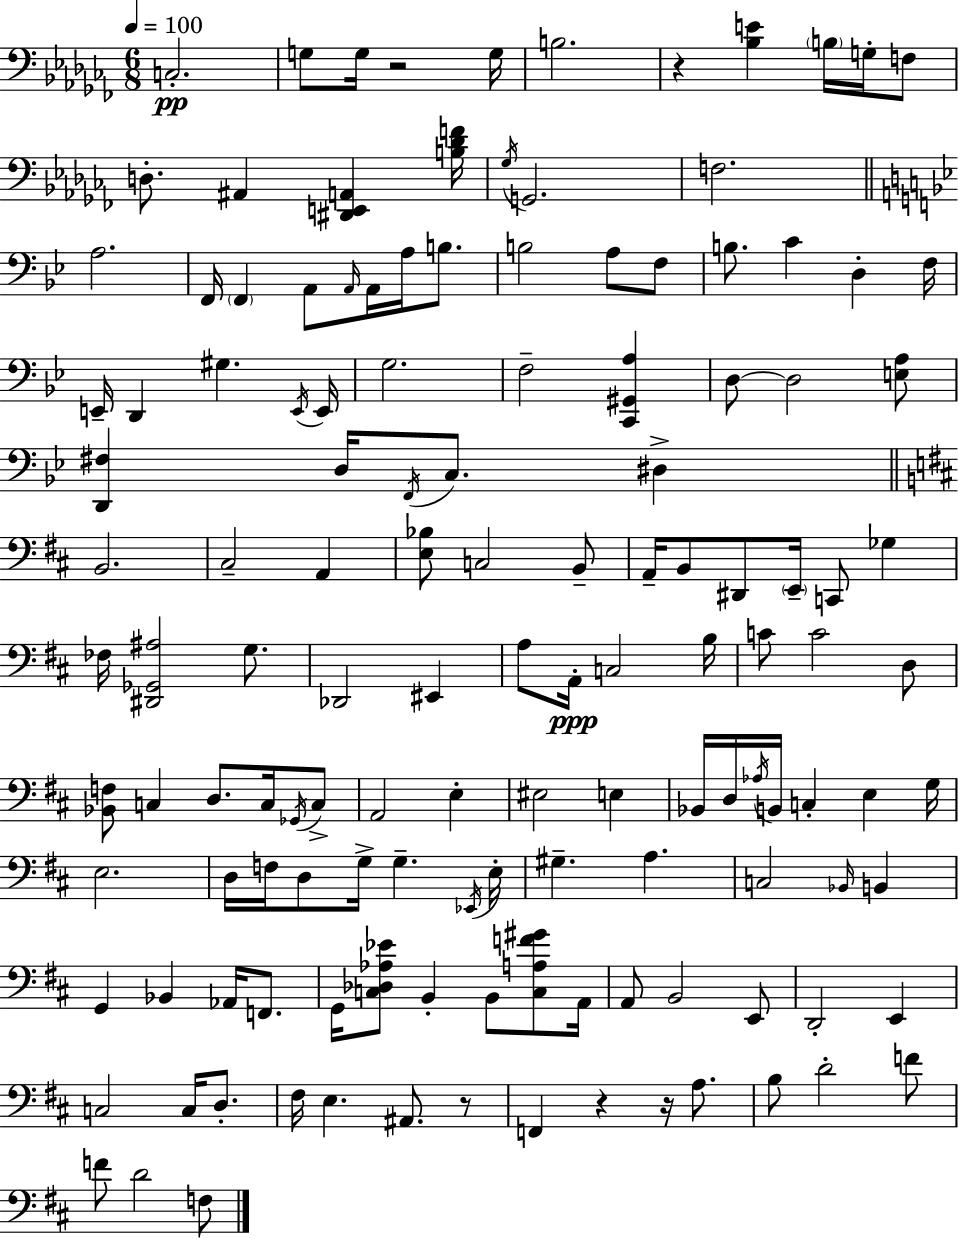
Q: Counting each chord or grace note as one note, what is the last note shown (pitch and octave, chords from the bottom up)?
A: F3